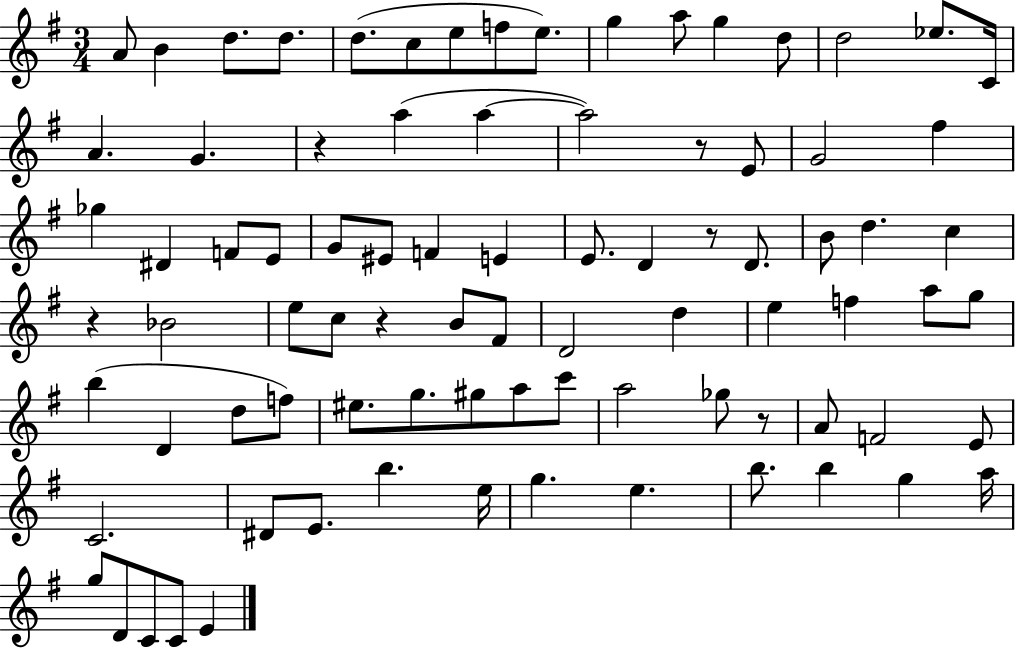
X:1
T:
M:3/4
L:1/8
K:G
A B2 d3/2 d3/2 | (d3/2 c e =f e3/2) | g2 a g2 d | d4 _e3/2 C/2 |
A3 G3 | z2 (a2 a2- | a4) z E | G4 f2 |
_g2 ^D2 =F E | G ^E =F2 =E2 | E3/2 D2 z D3/2 | B d3 c2 |
z2 _B4 | e c z2 B F | D4 d2 | e2 =f2 a g |
(b2 D2 d =f) | ^e3/2 g3/2 ^g a c' | a4 _g z | A =F4 E |
C6 | ^D E3/2 b3 e/2 | g3 e3 | b3/2 b2 g2 a/2 |
g D C C E2 |]